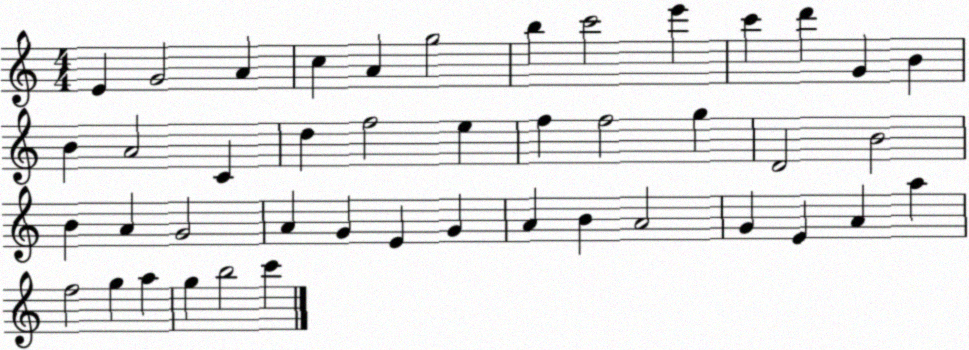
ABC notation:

X:1
T:
M:4/4
L:1/8
K:C
E2 G4 A2 | c2 A2 g4 | b2 c'4 e'2 | c'2 d'2 G2 B2 |
B2 A4 C2 | d2 f4 e2 | f2 f4 g2 | D4 B4 |
B2 A2 G4 | A2 G2 E2 G2 | A2 B2 A4 | G2 E2 A2 a2 |
f4 g2 a2 | g2 b4 c'2 |]